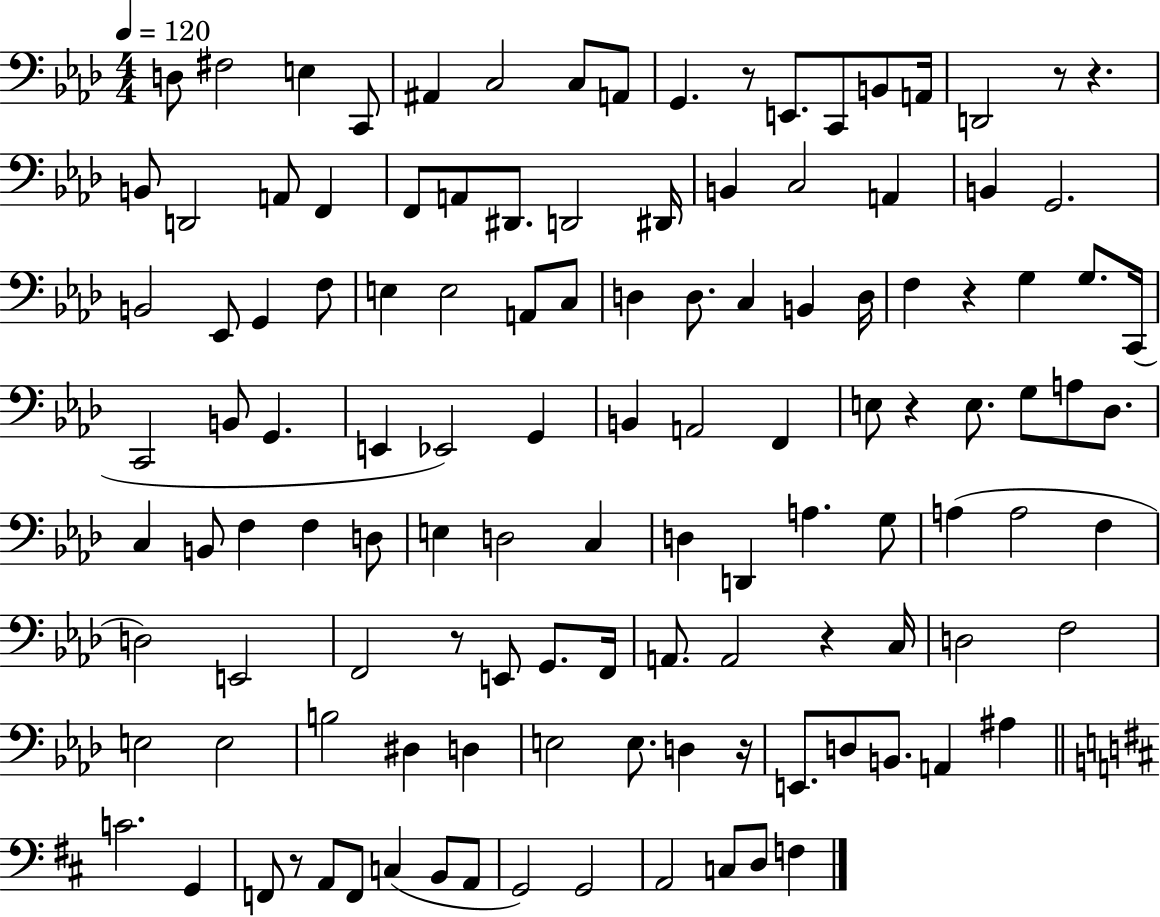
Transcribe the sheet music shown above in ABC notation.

X:1
T:
M:4/4
L:1/8
Q:1/4=120
K:Ab clef=bass
=D, ^F,4 =E,2 C,, | ^A,,2 C,4 C, =A,, | G,,3 z =E,,3/2 C,, =B,, =A,,/2 | =D,,4 z z3 |
=B,, =D,,4 =A,, F,,2 | F,, =A,, ^D,,3/2 =D,,4 ^D,,/2 | =B,,2 C,4 =A,,2 | =B,,2 G,,6 |
=B,,4 E,, G,,2 F, | =E,2 =E,4 =A,, C, | =D,2 =D,3/2 C,2 =B,,2 =D,/2 | F,2 z2 G,2 G,3/2 (C,,/2 |
C,,4 =B,, G,,3 | =E,,2 _E,,4) G,,2 | =B,,2 =A,,4 F,,2 | =E, z2 =E,3/2 G, =A, D,3/2 |
C,2 =B,, F,2 F,2 =D, | =E,2 =D,4 C,2 | =D,2 =D,,2 =A,3 G, | (=A,2 =A,4 F,2 |
=D,4) =E,,4 | F,,4 z =E,, G,,3/2 F,,/2 | =A,,3/2 =A,,4 z2 C,/2 | =D,4 F,4 |
=E,4 =E,4 | =B,4 ^D,2 =D,2 | =E,4 =E,3/2 =D,2 z/2 | =E,,3/2 =D, =B,,3/2 =A,,2 ^A,2 ||
K:Bm clef=bass
=C6 G,,2 | =F,, z A,, =F,, (=C,2 B,, A,, | G,,4) G,,4 | A,,4 =C, D, =F,2 |]